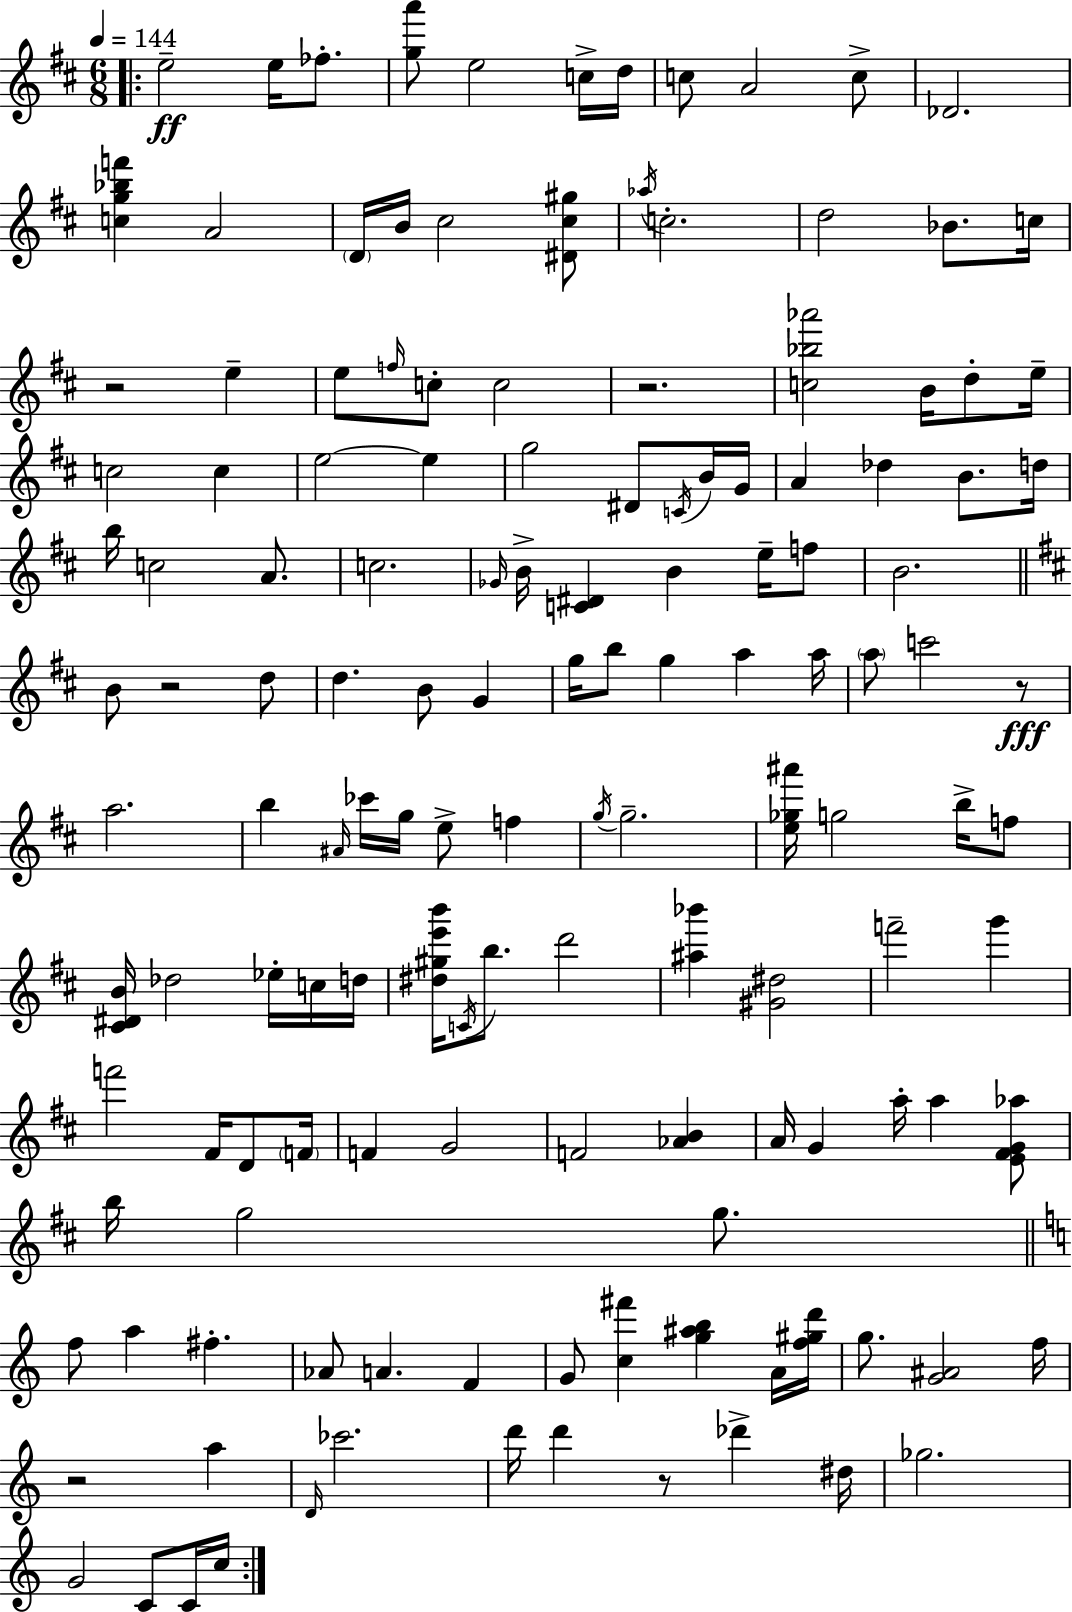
X:1
T:
M:6/8
L:1/8
Q:1/4=144
K:D
|: !ff!!tenuto!e4 e/2 ._f3/2 | [ga'] e4 !accent!=c/2 d/2 | =c A4 !accent!=c | _D6 |
[=cg_b=f']2 A4 | D/2 B/2 c4 [^Dc^g] | {/_a/2} .=c6 | d4 _B3/2 =c/2 |
z4 !tenuto!e2 | e {=f/2} .=c =c4 | z6 | [=c_b_a']4 =B/2 .d !tenuto!e/2 |
=c4 =c2 | e4- e2 | g4 ^D {/=C/2} B/2 G/2 | A2 _d2 B3/2 =d/2 |
b/2 =c4 A3/2 | =c6 | {_G/2} !accent!B/2 [=C^D]2 B2 !tenuto!e/2 =f | B6 ||
K:Bm
B z4 d | d3 B G2 | g/2 b g2 a2 a/2 | a =c'4 !fff!z |
a6 | b2 {^A/2} _c'/2 g/2 !accent!e =f2 | {/g/2} !tenuto!g6 | [e_g^a']/2 =g4 !accent!b/2 =f |
[C^DB]/2 _d4 ._e/2 =c/2 =d/2 | [^d^ge'b']/2 {/=C/2} b3/2 =d'4 | [^a_b']2 [^G^d]4 | !tenuto!=f'4 g'2 |
=f'4 ^F/2 D =F/2 | =F2 G4 | =F4 [_AB]2 | A/2 G2 .a/2 a2 [EFG_a] |
b/2 g4 g3/2 ||
K:Am
f a2 .^f3 | _A =A3 F2 | G [c^f']2 [g^ab]2 =A/2 [=f^gd']/2 | g3/2 [G^A]4 f/2 |
z4 a2 | {D/2} _c'6 | d'/2 d'2 z !accent!_d'2 ^d/2 | _g6 |
G4 C C/2 c/2 :|